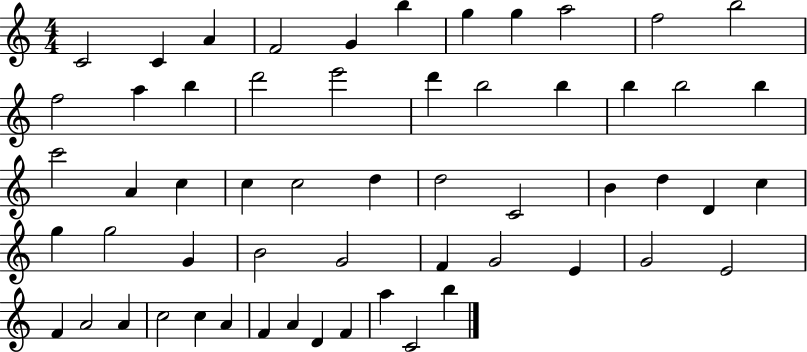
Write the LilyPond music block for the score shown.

{
  \clef treble
  \numericTimeSignature
  \time 4/4
  \key c \major
  c'2 c'4 a'4 | f'2 g'4 b''4 | g''4 g''4 a''2 | f''2 b''2 | \break f''2 a''4 b''4 | d'''2 e'''2 | d'''4 b''2 b''4 | b''4 b''2 b''4 | \break c'''2 a'4 c''4 | c''4 c''2 d''4 | d''2 c'2 | b'4 d''4 d'4 c''4 | \break g''4 g''2 g'4 | b'2 g'2 | f'4 g'2 e'4 | g'2 e'2 | \break f'4 a'2 a'4 | c''2 c''4 a'4 | f'4 a'4 d'4 f'4 | a''4 c'2 b''4 | \break \bar "|."
}